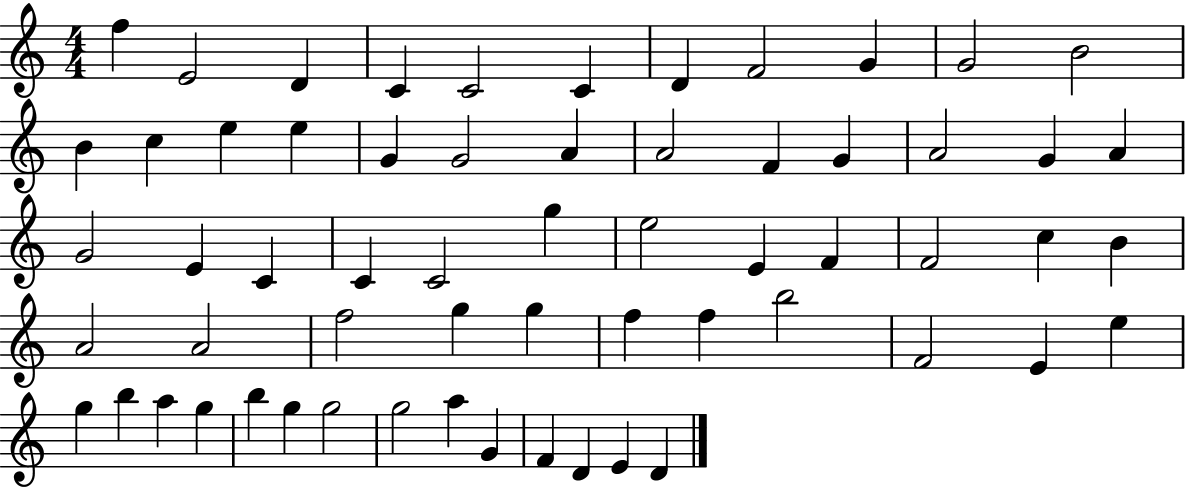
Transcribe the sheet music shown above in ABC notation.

X:1
T:
M:4/4
L:1/8
K:C
f2 E4 D2 | C2 C4 C2 | D2 F4 G2 | G4 B4 |
B2 c2 e2 e2 | G2 G4 A2 | A4 F2 G2 | A4 G2 A2 |
G4 E2 C2 | C2 C4 g2 | e4 E2 F2 | F4 c2 B2 |
A4 A4 | f4 g2 g2 | f2 f2 b4 | F4 E2 e2 |
g2 b2 a2 g2 | b2 g2 g4 | g4 a2 G2 | F2 D2 E2 D2 |]